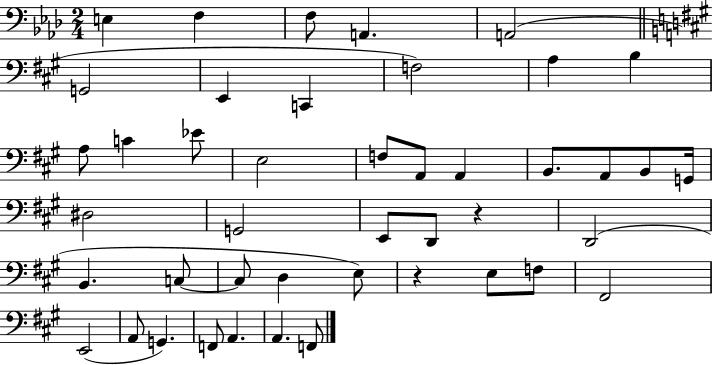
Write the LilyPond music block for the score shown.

{
  \clef bass
  \numericTimeSignature
  \time 2/4
  \key aes \major
  e4 f4 | f8 a,4. | a,2( | \bar "||" \break \key a \major g,2 | e,4 c,4 | f2) | a4 b4 | \break a8 c'4 ees'8 | e2 | f8 a,8 a,4 | b,8. a,8 b,8 g,16 | \break dis2 | g,2 | e,8 d,8 r4 | d,2( | \break b,4. c8~ | c8 d4 e8) | r4 e8 f8 | fis,2 | \break e,2( | a,8 g,4.) | f,8 a,4. | a,4. f,8 | \break \bar "|."
}